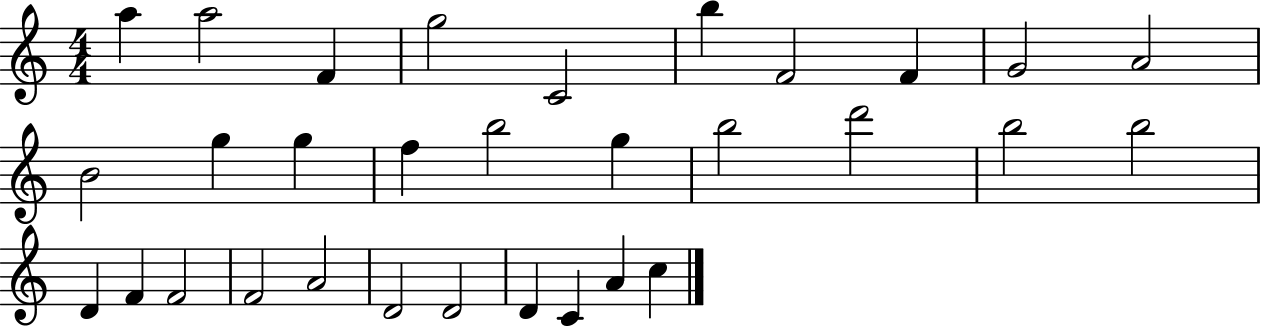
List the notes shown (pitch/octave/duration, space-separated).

A5/q A5/h F4/q G5/h C4/h B5/q F4/h F4/q G4/h A4/h B4/h G5/q G5/q F5/q B5/h G5/q B5/h D6/h B5/h B5/h D4/q F4/q F4/h F4/h A4/h D4/h D4/h D4/q C4/q A4/q C5/q